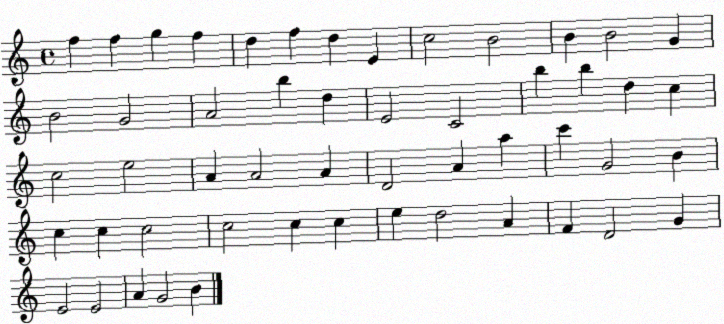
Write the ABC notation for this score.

X:1
T:
M:C
L:1/8
K:C
f2 f2 g2 f2 | d2 f2 d2 E2 | c4 B4 | B2 B4 G2 |
B4 G4 | A4 b2 d2 | E4 C4 | b2 b2 d2 c2 |
c4 e4 | A2 A4 A2 | D4 A2 a2 | c'2 G4 B2 |
c2 c2 c4 | c4 c2 c2 | e2 d4 A2 | F2 D4 G2 |
E4 E4 | A2 G4 B2 |]